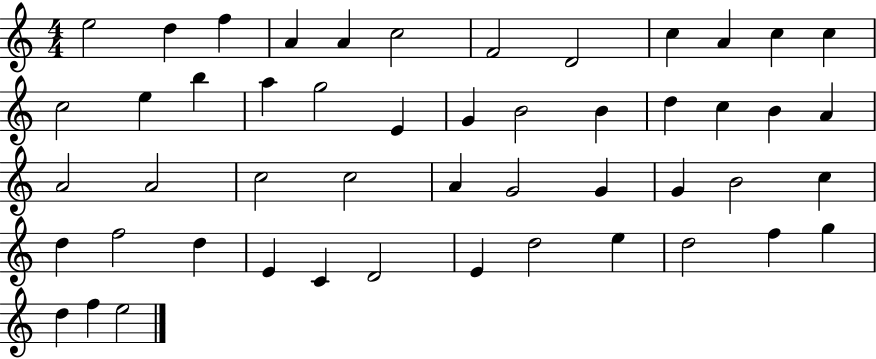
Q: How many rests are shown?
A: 0